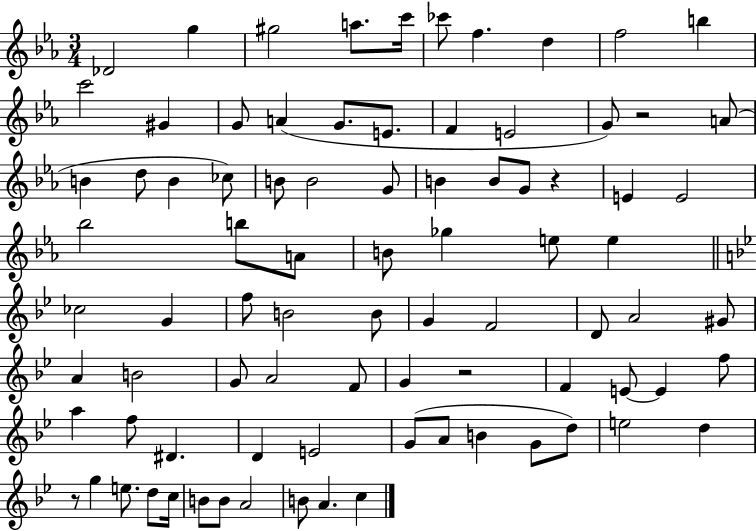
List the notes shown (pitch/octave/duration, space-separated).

Db4/h G5/q G#5/h A5/e. C6/s Cb6/e F5/q. D5/q F5/h B5/q C6/h G#4/q G4/e A4/q G4/e. E4/e. F4/q E4/h G4/e R/h A4/e B4/q D5/e B4/q Cb5/e B4/e B4/h G4/e B4/q B4/e G4/e R/q E4/q E4/h Bb5/h B5/e A4/e B4/e Gb5/q E5/e E5/q Cb5/h G4/q F5/e B4/h B4/e G4/q F4/h D4/e A4/h G#4/e A4/q B4/h G4/e A4/h F4/e G4/q R/h F4/q E4/e E4/q F5/e A5/q F5/e D#4/q. D4/q E4/h G4/e A4/e B4/q G4/e D5/e E5/h D5/q R/e G5/q E5/e. D5/e C5/s B4/e B4/e A4/h B4/e A4/q. C5/q